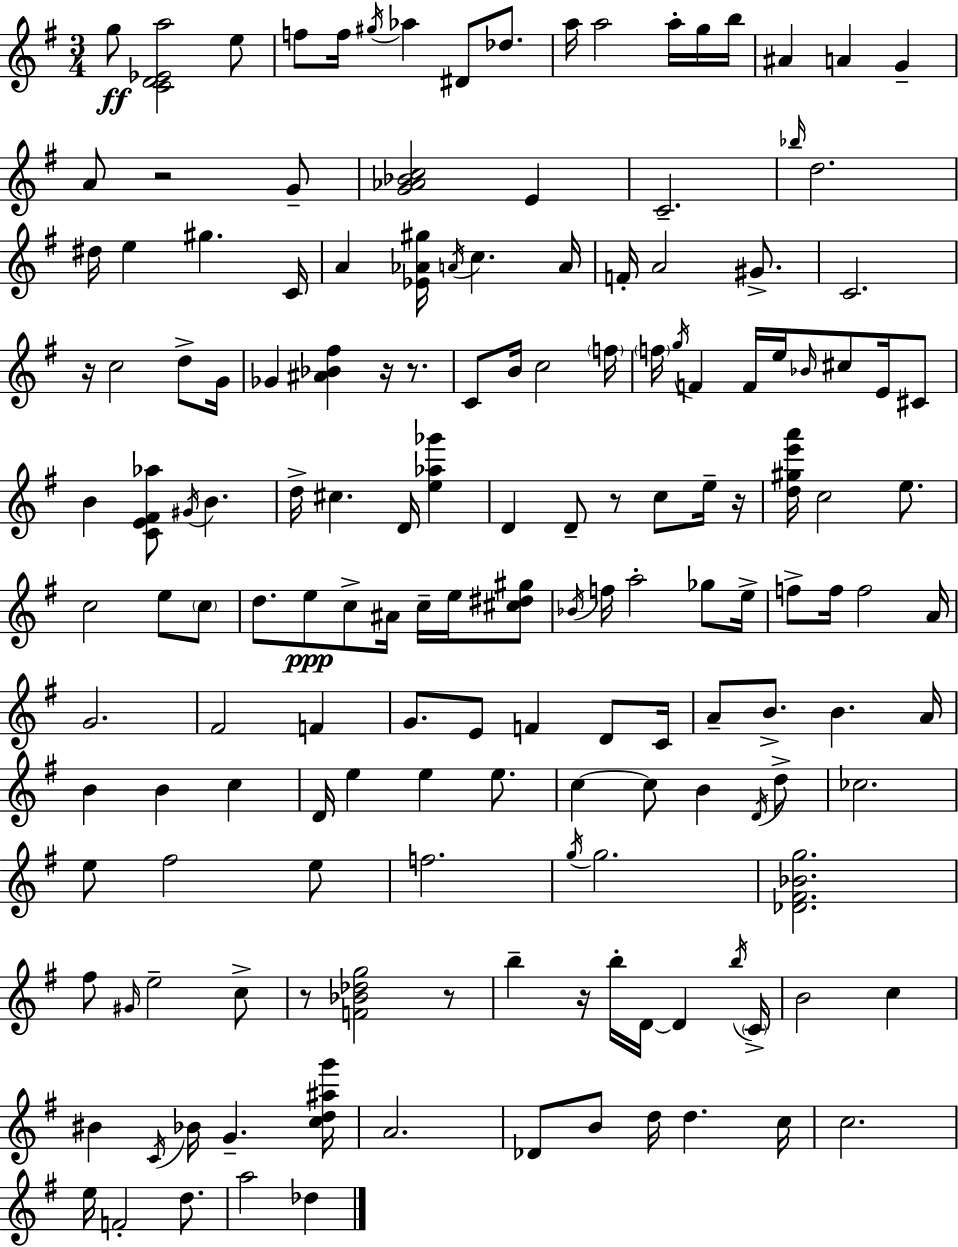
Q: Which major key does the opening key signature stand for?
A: G major